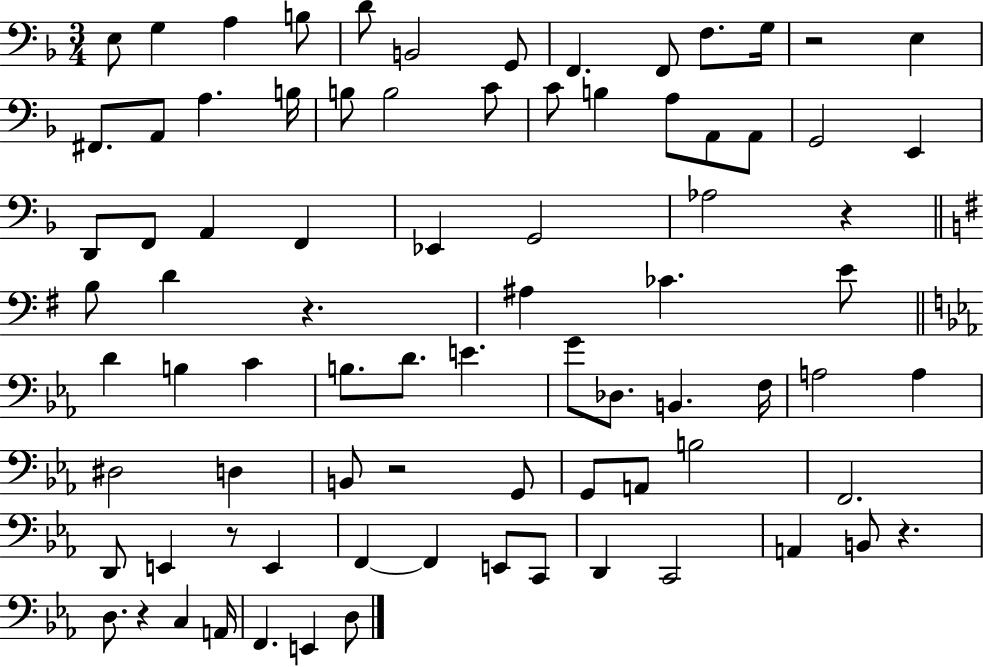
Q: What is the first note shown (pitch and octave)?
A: E3